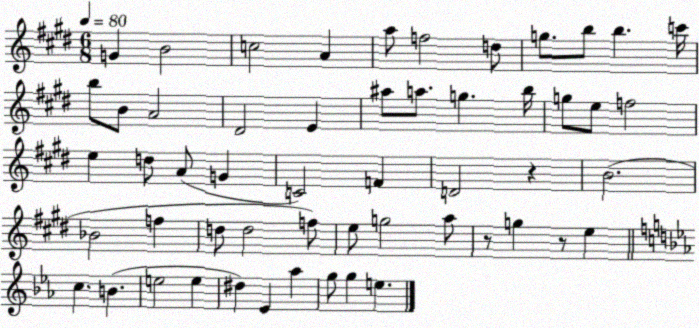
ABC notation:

X:1
T:
M:6/8
L:1/8
Q:1/4=80
K:E
=G2 B4 | =c4 A2 | a =f4 =d | =g3/2 b b3 =c'/2 |
b B A4 | D4 E2 | ^a =a3/2 =g3 b/2 | =g e =f4 |
e2 =d (A =G2 | =C4) =F2 | =D4 z2 | (B6 |
_B4 =f2 | =d =d4 =f) | e =g4 a | z =g2 z e2 ||
K:Cm
c3 (=B3 | =e4 =e2 | ^d2) E2 a2 | g g2 =e3 |]